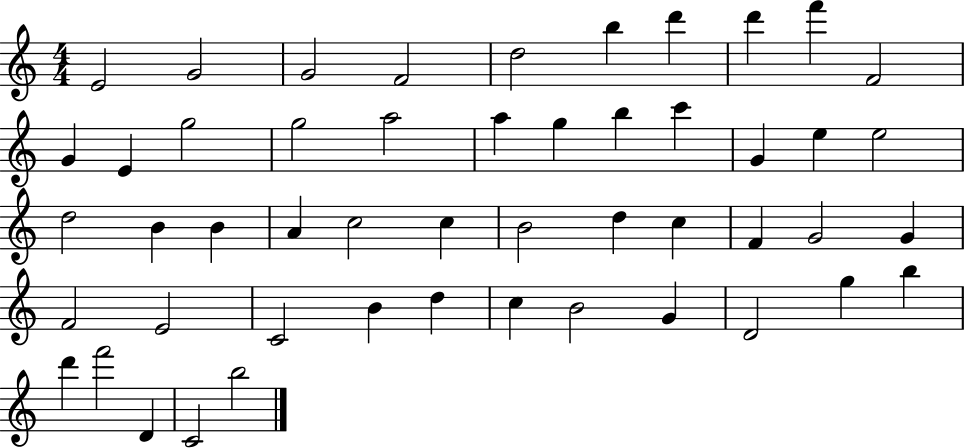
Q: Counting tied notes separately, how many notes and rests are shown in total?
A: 50